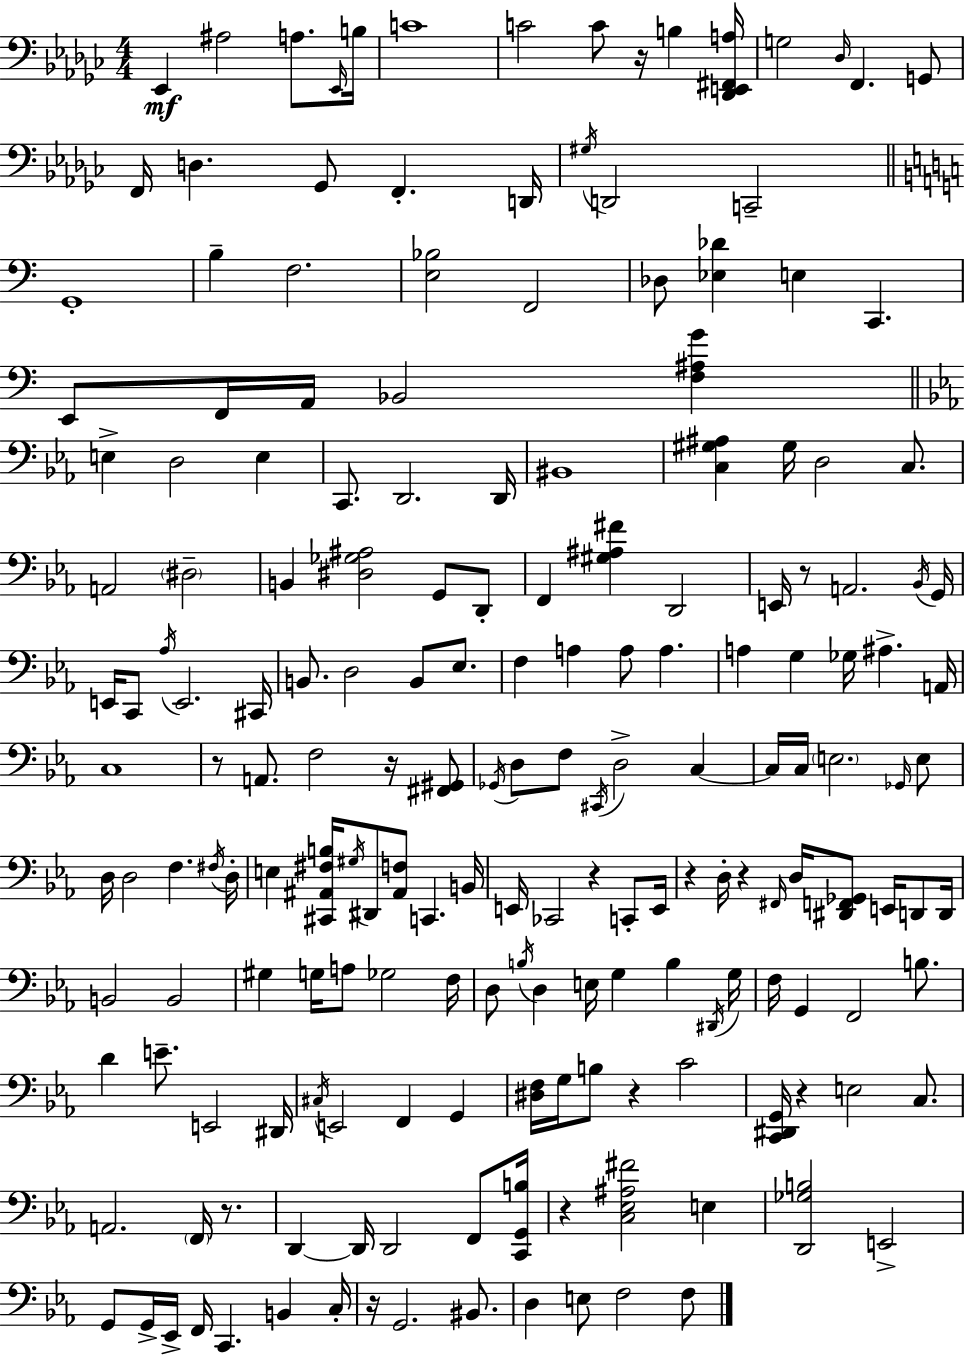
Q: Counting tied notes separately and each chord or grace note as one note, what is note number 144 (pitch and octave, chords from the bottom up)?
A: [D#3,F3]